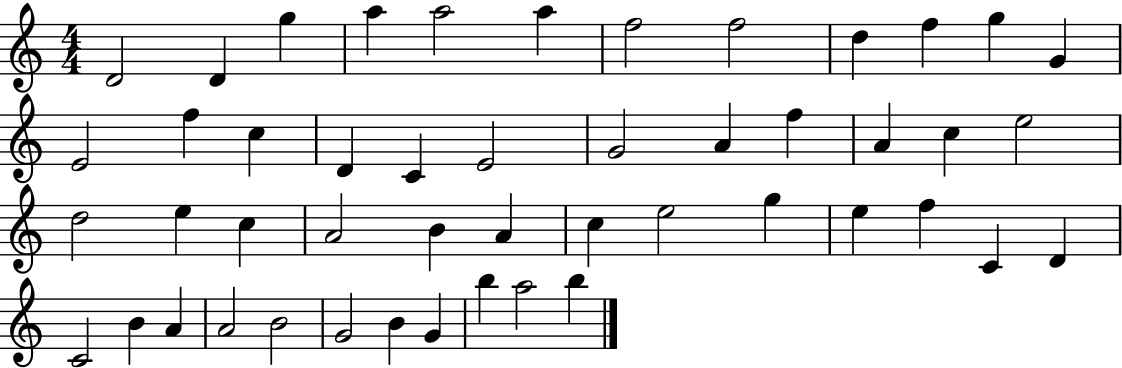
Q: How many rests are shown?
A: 0